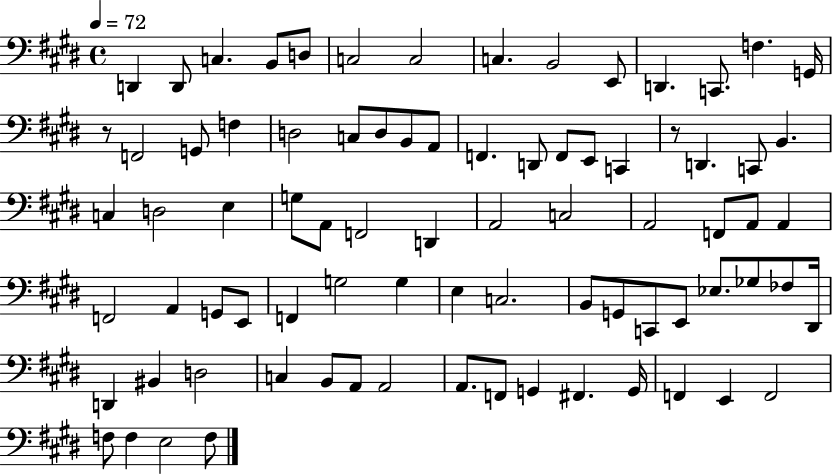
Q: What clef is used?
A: bass